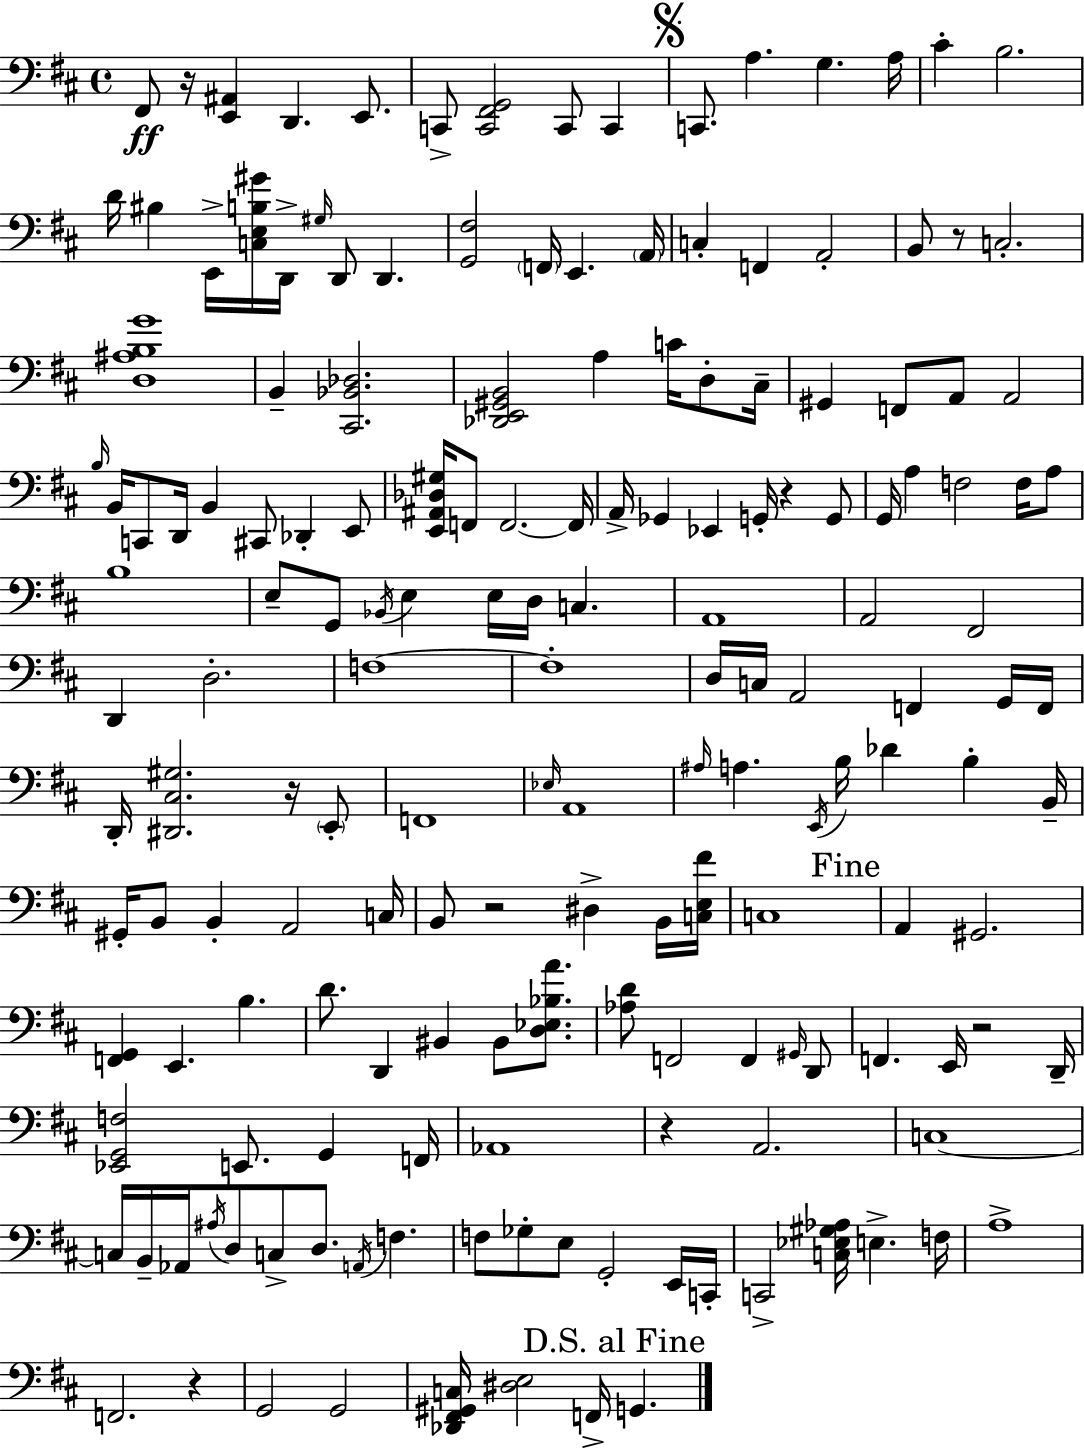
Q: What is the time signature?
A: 4/4